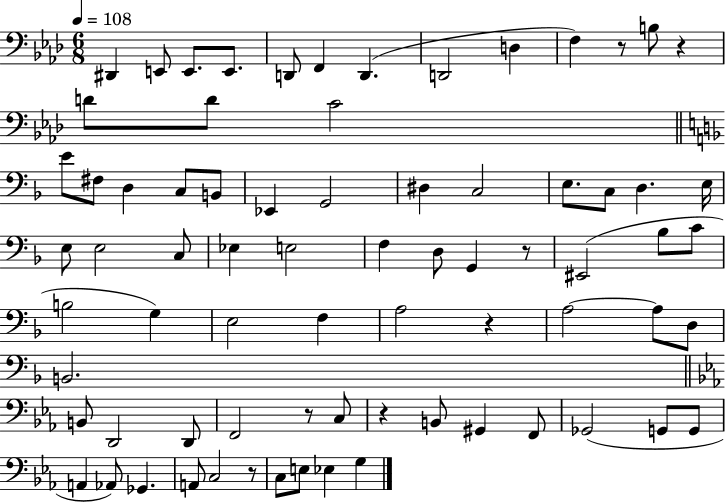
X:1
T:
M:6/8
L:1/8
Q:1/4=108
K:Ab clef=bass
^D,,2 =E,, =E,,3/2 =E,,3/2 | =D,, F,,2 (=D,,3 | =D,,4 =D,2 | F,2) z =B, z2 |
=D =D C4 ||
K:Dm clef=bass
E ^F, D,2 C, =B,, | _E,,2 G,,4 | ^D,2 C,4 | E,3/2 C, D,3 E,/2 |
E, E,4 C, | _E,2 =E,4 | F,2 D, G,,2 z | (^E,,4 B, C |
=B,4 G,2) | E,4 F,2 | A,4 z2 | A,4- A, D, |
=B,,6 ||
K:Cm clef=bass
=B,, D,,4 D,, | F,,4 z C, | z2 =B,, ^G,,2 F,, | (_G,,4 =G,, =G,, |
=A,,2 _A,,) _G,,3 | =A,, C,4 z | C, =E, _E,2 G,2 |]